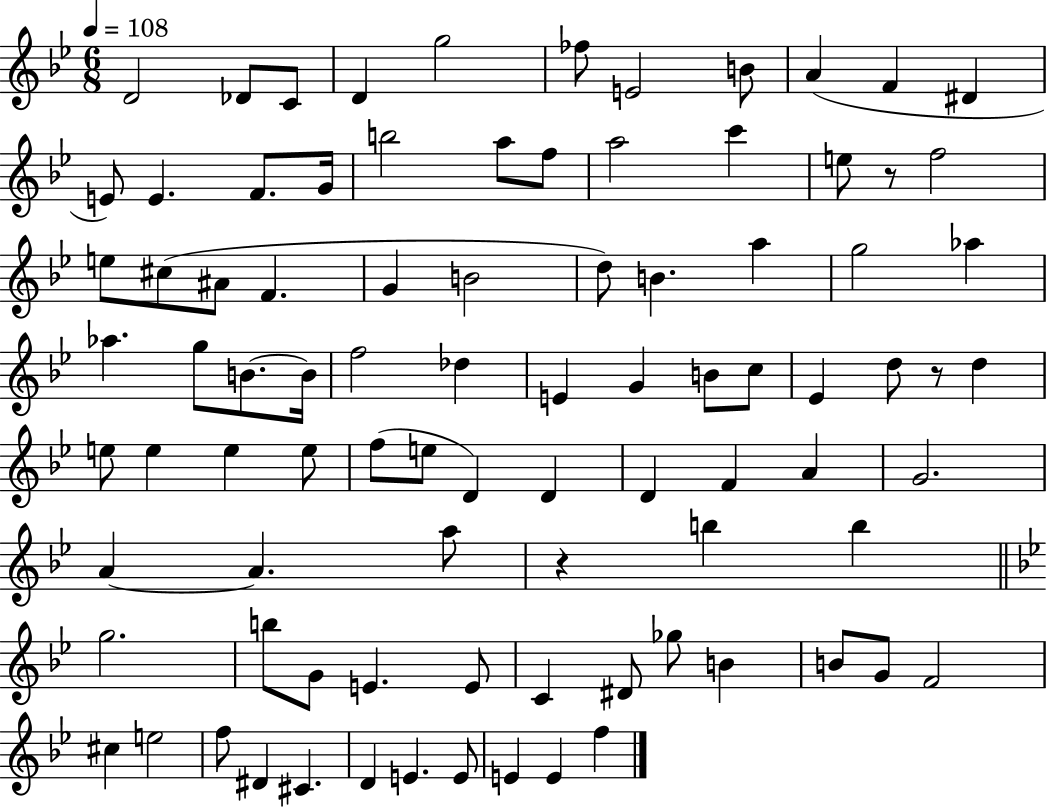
X:1
T:
M:6/8
L:1/8
Q:1/4=108
K:Bb
D4 _D C | D2 g4 | _f =E4 =B | (A2 F2 ^D2 |
=E) =E3 F3/2 G/2 | =b4 a f | a4 c'2 | =e z f4 |
=e (^c ^A F3 | G2 =B4 | d) =B3 a2 | g4 _a2 |
_a3 g =B3/2- =B/2 | f4 _d2 | =E2 G2 =B c | E2 d z d2 |
=e =e2 =e2 =e | (f =e D2) D2 | D2 F2 A2 | G6 |
A2- A3 a | z2 =b2 =b2 ||
K:Bb
g6 | =b G =E3 =E | C2 ^D _g =B2 | =B G F4 |
^c2 =e4 | f ^D2 ^C3 | D2 =E3 =E | =E2 =E2 f2 |]